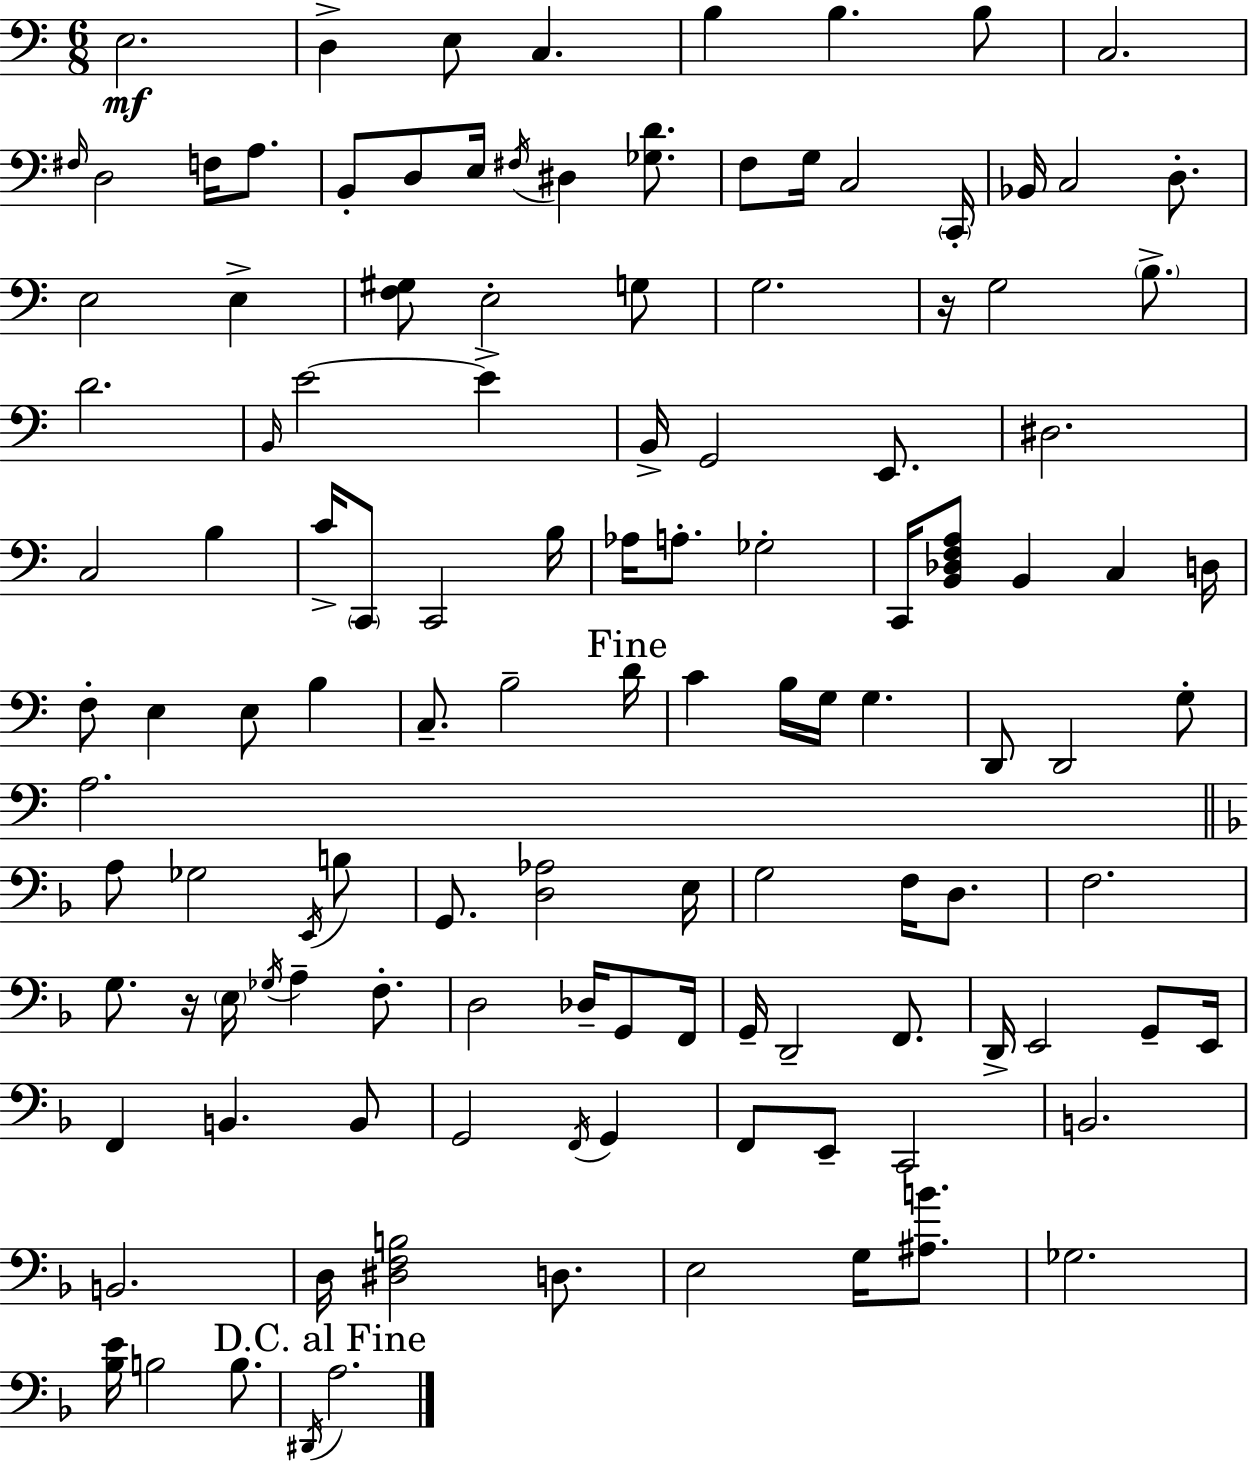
E3/h. D3/q E3/e C3/q. B3/q B3/q. B3/e C3/h. {F#3/s} D3/h F3/s A3/e. B2/e D3/e E3/s {F#3/s} D#3/q [Gb3,D4]/e. F3/e G3/s C3/h C2/s Bb2/s C3/h D3/e. E3/h E3/q [F3,G#3]/e E3/h G3/e G3/h. R/s G3/h B3/e. D4/h. {B2/s} E4/h E4/q B2/s G2/h E2/e. D#3/h. C3/h B3/q C4/s C2/e C2/h B3/s Ab3/s A3/e. Gb3/h C2/s [B2,Db3,F3,A3]/e B2/q C3/q D3/s F3/e E3/q E3/e B3/q C3/e. B3/h D4/s C4/q B3/s G3/s G3/q. D2/e D2/h G3/e A3/h. A3/e Gb3/h {E2/s} B3/e G2/e. [D3,Ab3]/h E3/s G3/h F3/s D3/e. F3/h. G3/e. R/s E3/s {Gb3/s} A3/q F3/e. D3/h Db3/s G2/e F2/s G2/s D2/h F2/e. D2/s E2/h G2/e E2/s F2/q B2/q. B2/e G2/h {F2/s} G2/q F2/e E2/e C2/h B2/h. B2/h. D3/s [D#3,F3,B3]/h D3/e. E3/h G3/s [A#3,B4]/e. Gb3/h. [Bb3,E4]/s B3/h B3/e. {D#2/s} A3/h.